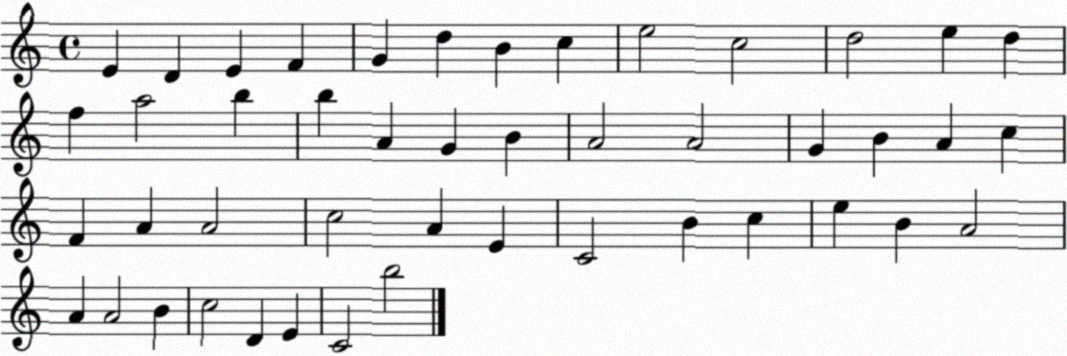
X:1
T:
M:C
L:1/8
K:C
E2 D2 E2 F2 | G2 d2 B2 c2 | e4 c4 | d4 e2 d2 |
f2 a4 b2 | b2 A2 G2 B2 | A4 A4 | G2 B2 A2 c2 |
F2 A2 A4 | c4 A2 E2 | C4 B2 c2 | e2 B2 A4 |
A2 A4 B2 | c4 D2 E2 | C4 b4 |]